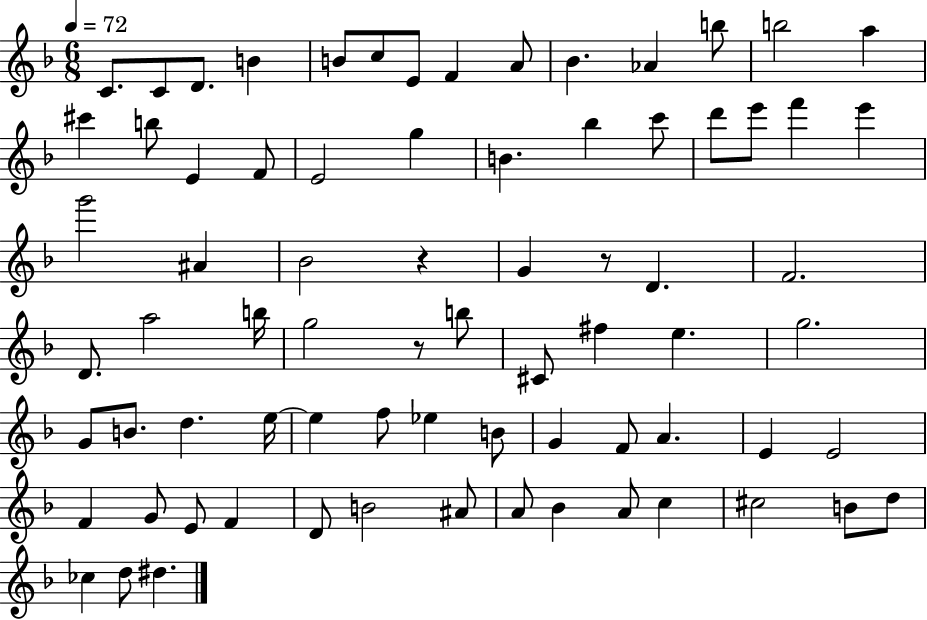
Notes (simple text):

C4/e. C4/e D4/e. B4/q B4/e C5/e E4/e F4/q A4/e Bb4/q. Ab4/q B5/e B5/h A5/q C#6/q B5/e E4/q F4/e E4/h G5/q B4/q. Bb5/q C6/e D6/e E6/e F6/q E6/q G6/h A#4/q Bb4/h R/q G4/q R/e D4/q. F4/h. D4/e. A5/h B5/s G5/h R/e B5/e C#4/e F#5/q E5/q. G5/h. G4/e B4/e. D5/q. E5/s E5/q F5/e Eb5/q B4/e G4/q F4/e A4/q. E4/q E4/h F4/q G4/e E4/e F4/q D4/e B4/h A#4/e A4/e Bb4/q A4/e C5/q C#5/h B4/e D5/e Cb5/q D5/e D#5/q.